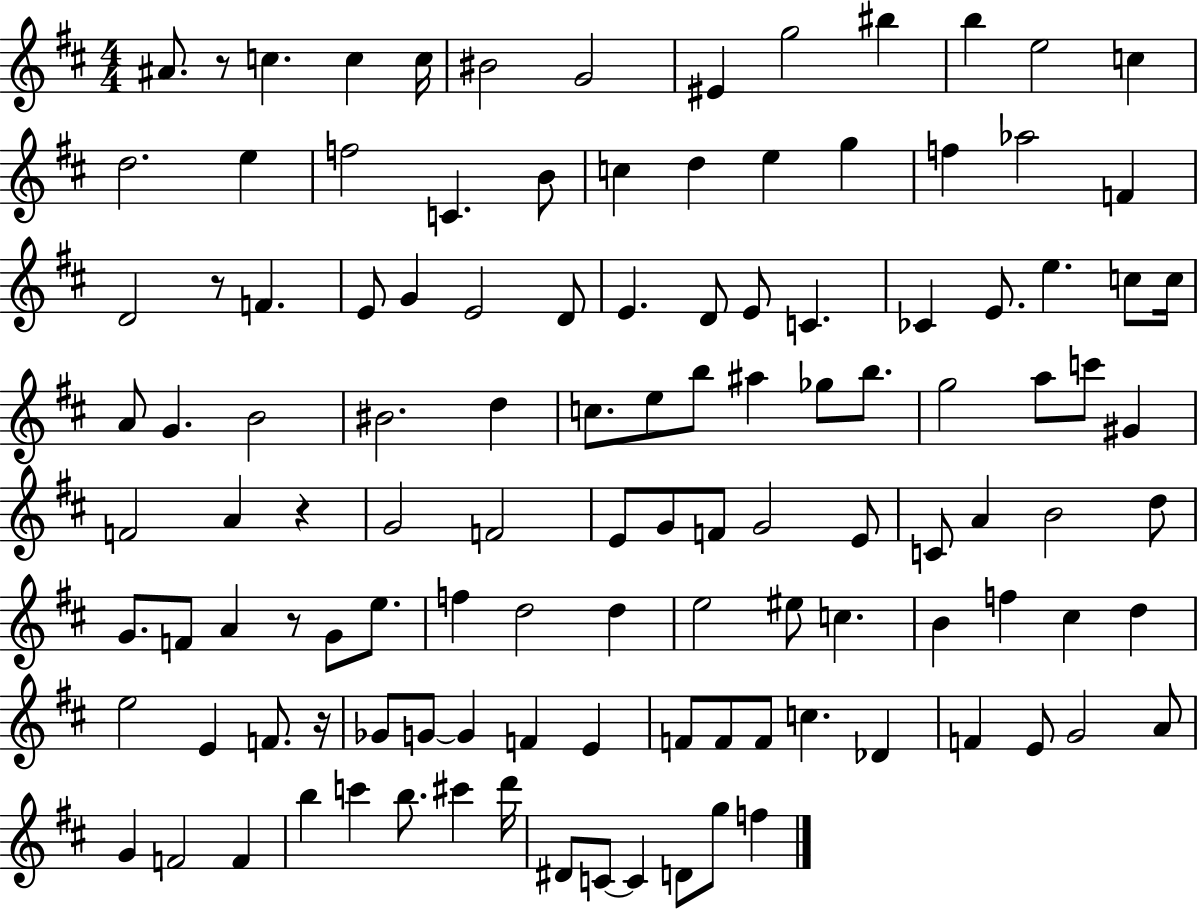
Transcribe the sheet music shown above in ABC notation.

X:1
T:
M:4/4
L:1/8
K:D
^A3/2 z =c3 =c2 =c/2 | ^B4 G4 | ^E2 g4 ^b2 | b2 e4 =c2 |
d6 e2 | =f4 =C3 B | =c2 d2 e2 g2 | =f2 _a4 =F2 |
D4 z =F3 | E G2 E4 D | E3 D E =C3 | _C2 E3/2 e3 =c =c/2 |
A G3 B4 | ^B6 d2 | =c3/2 e b ^a2 _g b3/2 | g4 a =c' ^G2 |
=F4 A2 z2 | G4 =F4 | E G =F G4 E | =C A2 B4 d |
G3/2 =F A2 z G e3/2 | =f2 d4 d2 | e4 ^e =c3 | B2 =f2 c2 d2 |
e4 E2 =F3/2 z/2 | _G =G- =G2 =F2 E2 | =F =F =F =c3 _D2 | =F2 E G4 A |
G2 =F4 =F2 | b2 =c'2 b3/2 ^c'2 d'/2 | ^D =C- =C2 =D g =f2 |]